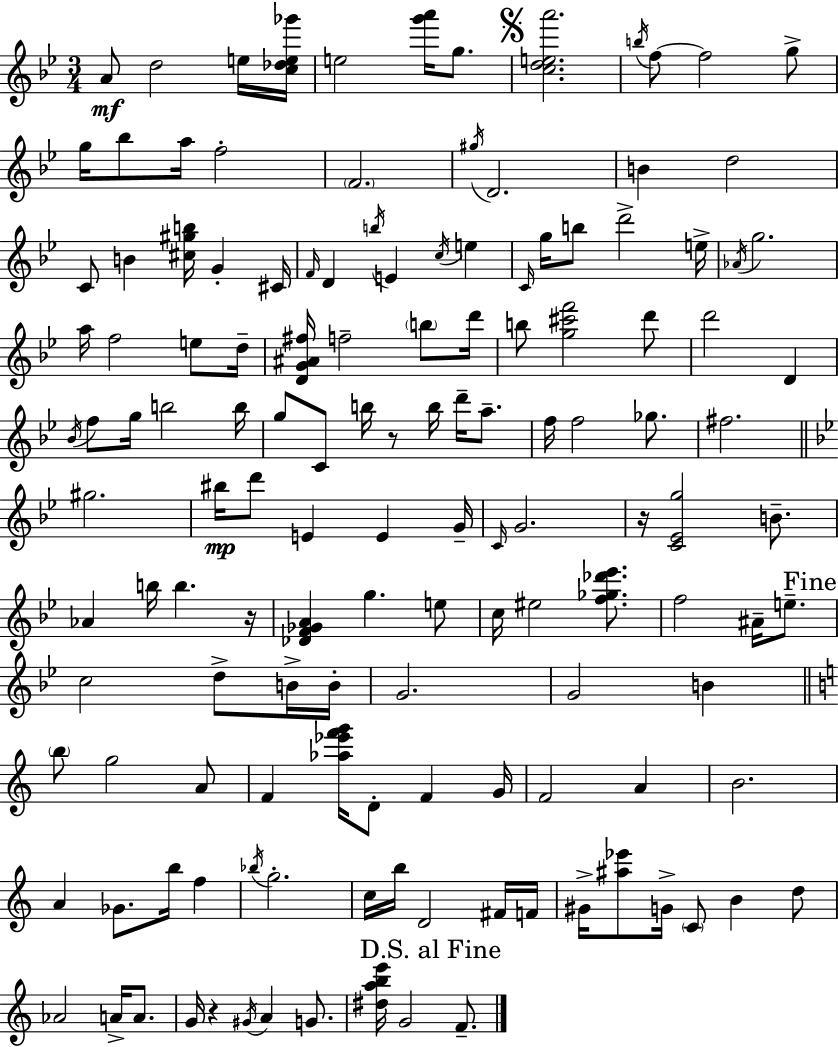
{
  \clef treble
  \numericTimeSignature
  \time 3/4
  \key g \minor
  a'8\mf d''2 e''16 <c'' des'' e'' ges'''>16 | e''2 <g''' a'''>16 g''8. | \mark \markup { \musicglyph "scripts.segno" } <c'' d'' e'' a'''>2. | \acciaccatura { b''16 } f''8~ f''2 g''8-> | \break g''16 bes''8 a''16 f''2-. | \parenthesize f'2. | \acciaccatura { gis''16 } d'2. | b'4 d''2 | \break c'8 b'4 <cis'' gis'' b''>16 g'4-. cis'16 | \grace { f'16 } d'4 \acciaccatura { b''16 } e'4 \acciaccatura { c''16 } e''4 | \grace { c'16 } g''16 b''8 d'''2-> e''16-> | \acciaccatura { aes'16 } g''2. | \break a''16 f''2 e''8 d''16-- | <d' g' ais' fis''>16 f''2-- \parenthesize b''8 d'''16 | b''8 <g'' cis''' f'''>2 d'''8 | d'''2 d'4 | \break \acciaccatura { bes'16 } f''8 g''16 b''2 b''16 | g''8 c'8 b''16 r8 b''16 d'''16-- a''8.-- | f''16 f''2 ges''8. | fis''2. | \break \bar "||" \break \key bes \major gis''2. | bis''16\mp d'''8 e'4 e'4 g'16-- | \grace { c'16 } g'2. | r16 <c' ees' g''>2 b'8.-- | \break aes'4 b''16 b''4. r16 | <des' f' ges' a'>4 g''4. e''8 | c''16 eis''2 <f'' ges'' des''' ees'''>8. | f''2 ais'16-- e''8.-- | \break \once \override Score.RehearsalMark.break-visibility = #begin-of-line-invisible \once \override Score.RehearsalMark.self-alignment-X = #RIGHT \mark "Fine" c''2 d''8-> b'16-> b'16-. | g'2. | g'2 b'4 | \bar "||" \break \key a \minor \parenthesize b''8 g''2 a'8 | f'4 <aes'' ees''' f''' g'''>16 d'8-. f'4 g'16 | f'2 a'4 | b'2. | \break a'4 ges'8. b''16 f''4 | \acciaccatura { bes''16 } g''2.-. | c''16 b''16 d'2 fis'16 f'16 | gis'16-> <ais'' ees'''>8 g'16-> \parenthesize c'8 b'4 d''8 | \break aes'2 a'16-> a'8. | g'16 r4 \acciaccatura { gis'16 } a'4 g'8. | <dis'' a'' b'' e'''>16 g'2 f'8.-- | \once \override Score.RehearsalMark.break-visibility = #begin-of-line-invisible \once \override Score.RehearsalMark.self-alignment-X = #RIGHT \mark "D.S. al Fine" \bar "|."
}